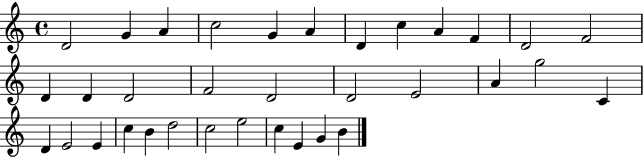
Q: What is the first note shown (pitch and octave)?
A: D4